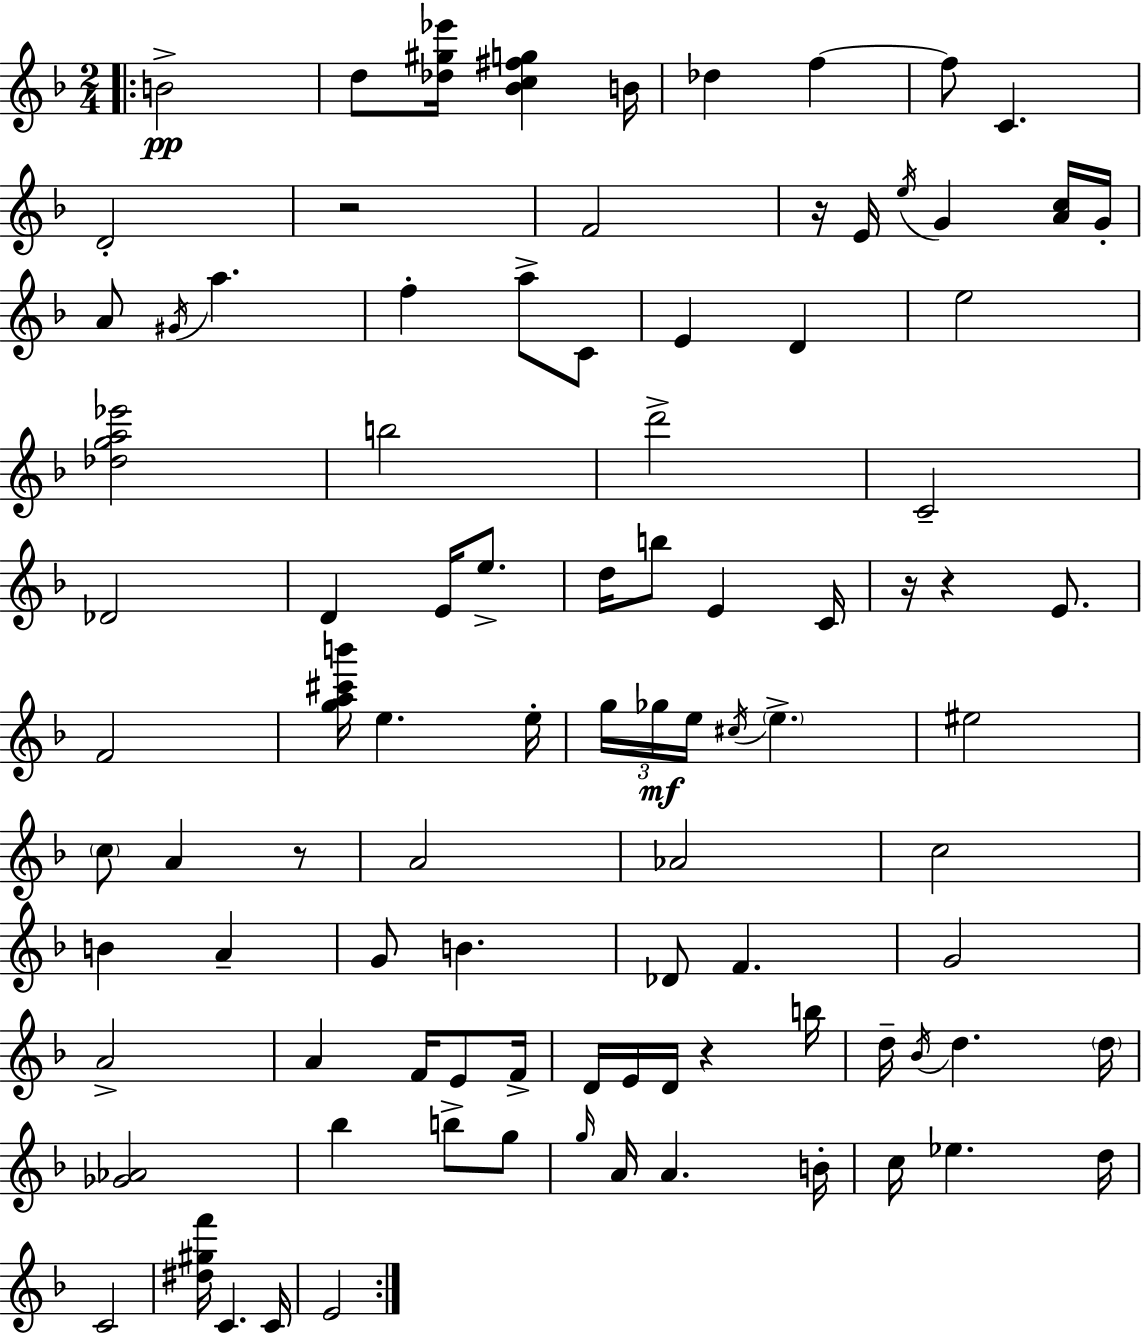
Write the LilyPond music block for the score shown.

{
  \clef treble
  \numericTimeSignature
  \time 2/4
  \key f \major
  \repeat volta 2 { \bar ".|:" b'2->\pp | d''8 <des'' gis'' ees'''>16 <bes' c'' fis'' g''>4 b'16 | des''4 f''4~ | f''8 c'4. | \break d'2-. | r2 | f'2 | r16 e'16 \acciaccatura { e''16 } g'4 <a' c''>16 g'16-. | \break a'8 \acciaccatura { gis'16 } a''4. | f''4-. a''8-> c'8 | e'4 d'4 | e''2 | \break <des'' g'' a'' ees'''>2 | b''2 | d'''2-> | c'2-- | \break des'2 | d'4 e'16 e''8.-> | d''16 b''8 e'4 c'16 | r16 r4 e'8. | \break f'2 | <g'' a'' cis''' b'''>16 e''4. e''16-. | \tuplet 3/2 { g''16 ges''16\mf e''16 } \acciaccatura { cis''16 } \parenthesize e''4.-> | eis''2 | \break \parenthesize c''8 a'4 r8 | a'2 | aes'2 | c''2 | \break b'4 a'4-- | g'8 b'4. | des'8 f'4. | g'2 | \break a'2-> | a'4 f'16 e'8 f'16-> | d'16 e'16 d'16 r4 b''16 | d''16-- \acciaccatura { bes'16 } d''4. \parenthesize d''16 | \break <ges' aes'>2 | bes''4 b''8-> g''8 | \grace { g''16 } a'16 a'4. b'16-. | c''16 ees''4. d''16 | \break c'2 | <dis'' gis'' f'''>16 c'4. c'16 | e'2 | }
}